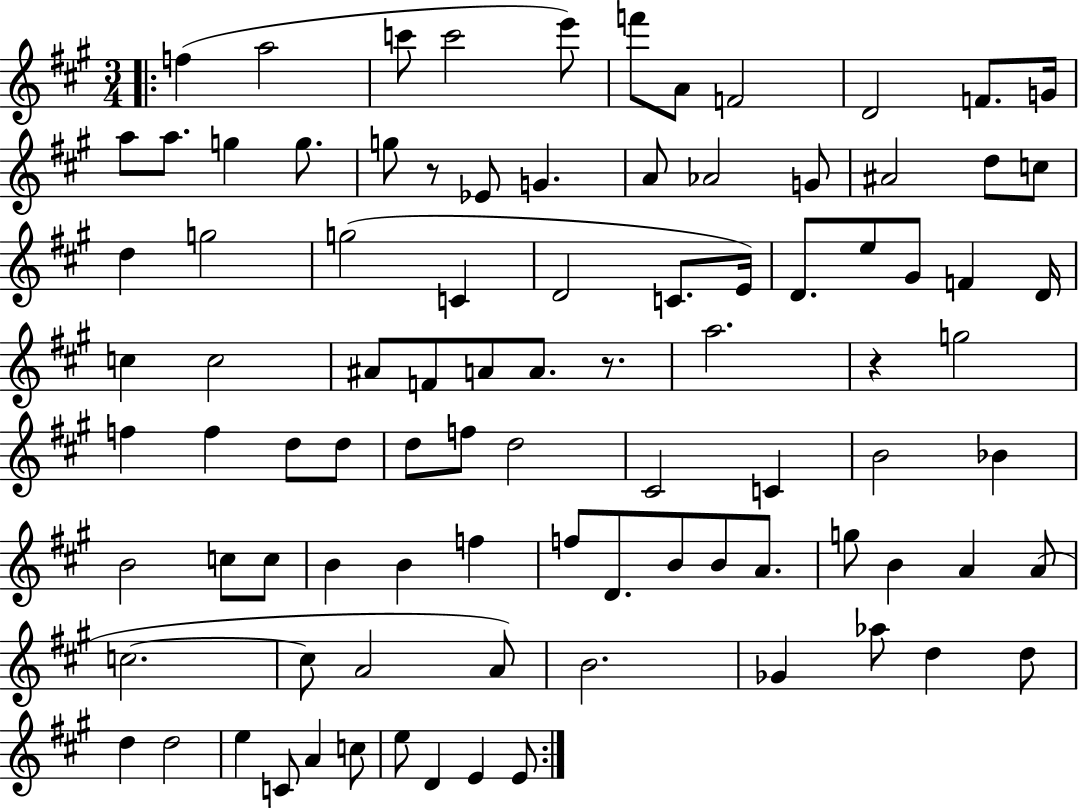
F5/q A5/h C6/e C6/h E6/e F6/e A4/e F4/h D4/h F4/e. G4/s A5/e A5/e. G5/q G5/e. G5/e R/e Eb4/e G4/q. A4/e Ab4/h G4/e A#4/h D5/e C5/e D5/q G5/h G5/h C4/q D4/h C4/e. E4/s D4/e. E5/e G#4/e F4/q D4/s C5/q C5/h A#4/e F4/e A4/e A4/e. R/e. A5/h. R/q G5/h F5/q F5/q D5/e D5/e D5/e F5/e D5/h C#4/h C4/q B4/h Bb4/q B4/h C5/e C5/e B4/q B4/q F5/q F5/e D4/e. B4/e B4/e A4/e. G5/e B4/q A4/q A4/e C5/h. C5/e A4/h A4/e B4/h. Gb4/q Ab5/e D5/q D5/e D5/q D5/h E5/q C4/e A4/q C5/e E5/e D4/q E4/q E4/e